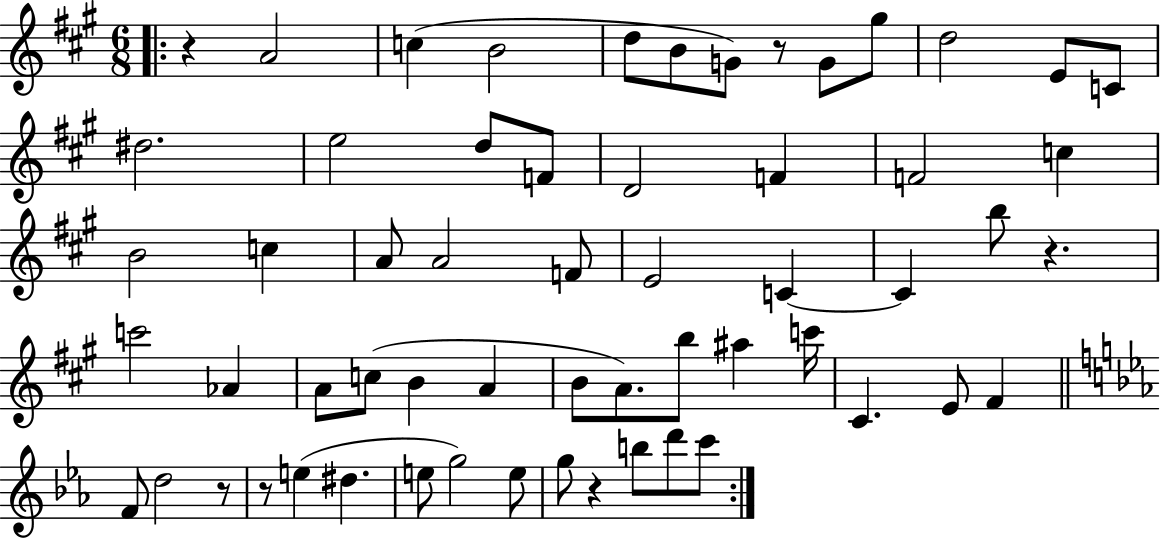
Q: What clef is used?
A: treble